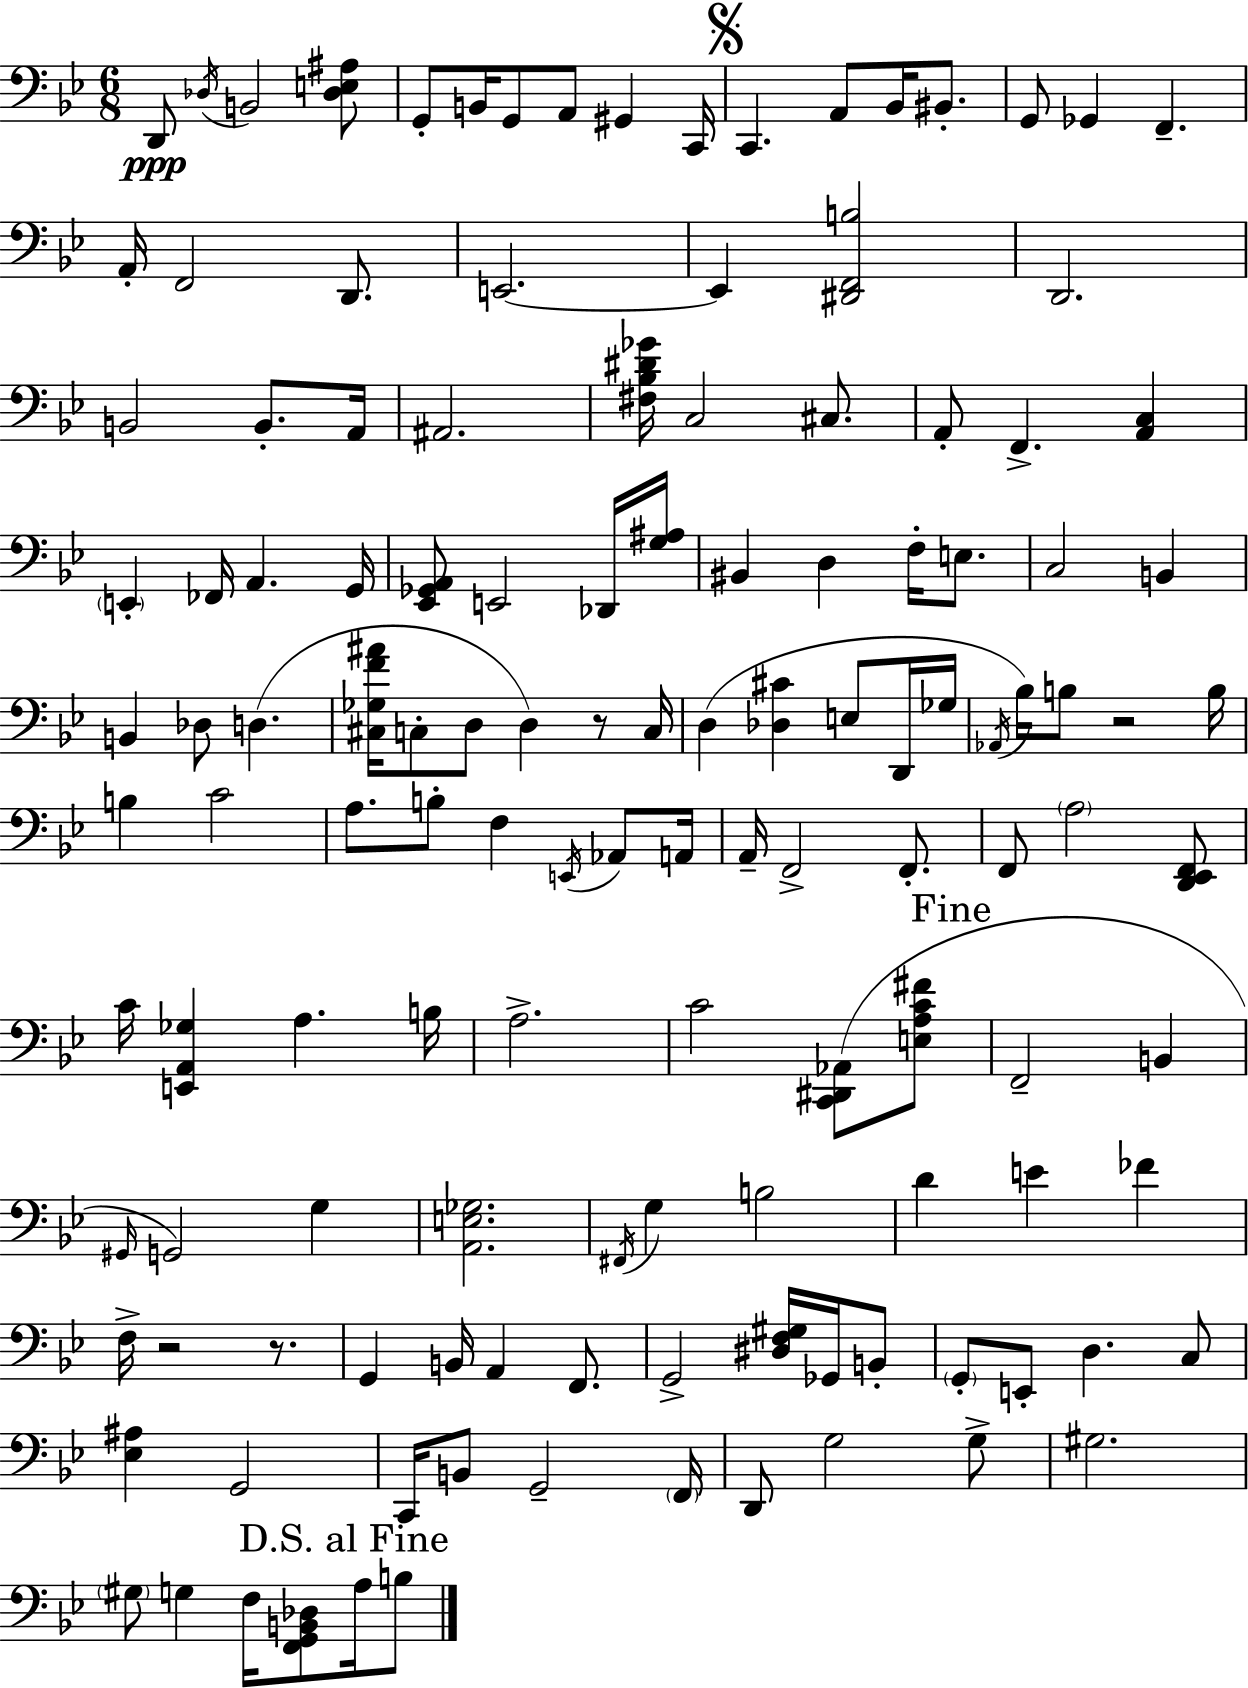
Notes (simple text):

D2/e {Db3/s} B2/h [Db3,E3,A#3]/e G2/e B2/s G2/e A2/e G#2/q C2/s C2/q. A2/e Bb2/s B#2/e. G2/e Gb2/q F2/q. A2/s F2/h D2/e. E2/h. E2/q [D#2,F2,B3]/h D2/h. B2/h B2/e. A2/s A#2/h. [F#3,Bb3,D#4,Gb4]/s C3/h C#3/e. A2/e F2/q. [A2,C3]/q E2/q Fb2/s A2/q. G2/s [Eb2,Gb2,A2]/e E2/h Db2/s [G3,A#3]/s B#2/q D3/q F3/s E3/e. C3/h B2/q B2/q Db3/e D3/q. [C#3,Gb3,F4,A#4]/s C3/e D3/e D3/q R/e C3/s D3/q [Db3,C#4]/q E3/e D2/s Gb3/s {Ab2/s} Bb3/s B3/e R/h B3/s B3/q C4/h A3/e. B3/e F3/q {E2/s} Ab2/e A2/s A2/s F2/h F2/e. F2/e A3/h [D2,Eb2,F2]/e C4/s [E2,A2,Gb3]/q A3/q. B3/s A3/h. C4/h [C2,D#2,Ab2]/e [E3,A3,C4,F#4]/e F2/h B2/q {G#2/s} G2/h G3/q [A2,E3,Gb3]/h. {F#2/s} G3/q B3/h D4/q E4/q Fb4/q F3/s R/h R/e. G2/q B2/s A2/q F2/e. G2/h [D#3,F3,G#3]/s Gb2/s B2/e G2/e E2/e D3/q. C3/e [Eb3,A#3]/q G2/h C2/s B2/e G2/h F2/s D2/e G3/h G3/e G#3/h. G#3/e G3/q F3/s [F2,G2,B2,Db3]/e A3/s B3/e